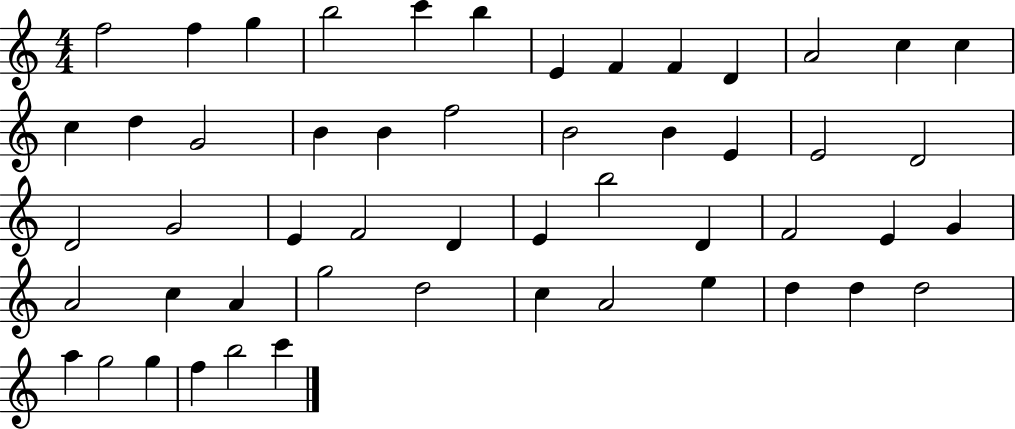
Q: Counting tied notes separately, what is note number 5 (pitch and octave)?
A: C6